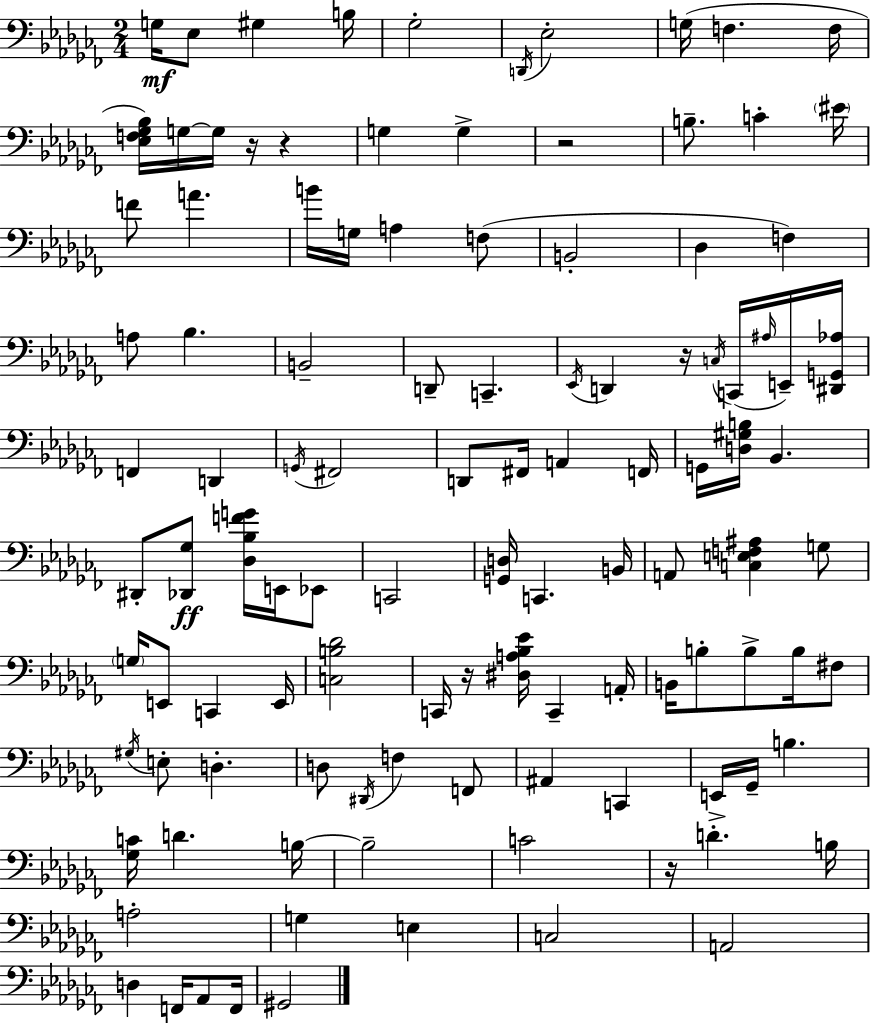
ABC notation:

X:1
T:
M:2/4
L:1/8
K:Abm clef=bass
!mf!=G,/2 E, ^G,2 =B,/2 | .G,4 | {/=D,,/2} .E,4 | (=G,/2 =F,3 =F,/2 |
[E,=F,G,B,]/2) =G,/2- =G,/2 z/2 z2 | =G,2 !accent!=G,2 | z4 | !tenuto!=B,3/2 .=C2 ^E/2 |
=F =A3 | =B/2 =G,/2 =A,2 (=F, | .=B,,4 | D,2 =F,2) |
=A, B,3 | !tenuto!=B,,4 | !tenuto!=D,, !tenuto!=C,,3 | {/E,,/2} =D,,2 z/2 {/=C,/2} (=C,,/2 {^A,/2} !tenuto!=E,,/2) [^D,,=G,,_A,]/2 |
=F,,2 =D,,2 | {/=G,,/2} ^F,,4 | =D,, ^F,,/2 =A,,2 =F,,/2 | =G,,/2 [=D,^G,=B,]/2 _B,,3 |
.^D,, !ff![_D,,G,] [_D,B,=F=G]/2 =E,,/2 _E,, | =C,,4 | [=G,,=D,]/2 =C,,3 =B,,/2 | =A,, [=C,=E,=F,^A,]2 =G, |
=G,/2 =E,, =C,,2 =E,,/2 | [=C,=B,D]4 | =C,,/2 z/2 [^D,=A,B,E]/2 !tenuto!=C,,2 .=A,,/2 | =B,,/2 .=B, !accent!=B, =B,/2 ^F, |
{/^G,/2} .=E, .=D,3 | =D, {/^D,,/2} =F,2 =F,, | ^A,,2 =C,,2 | !accent!=E,,/2 !tenuto!G,,/2 =B,3 |
[G,=C]/2 =D3 =B,/2- | !tenuto!=B,4 | =C4 | z/2 .=D3 =B,/2 |
.=A,4 | =G,2 =E,2 | =C,4 | =A,,4 |
=D,2 =F,,/2 A,, =F,,/2 | ^G,,4 |]